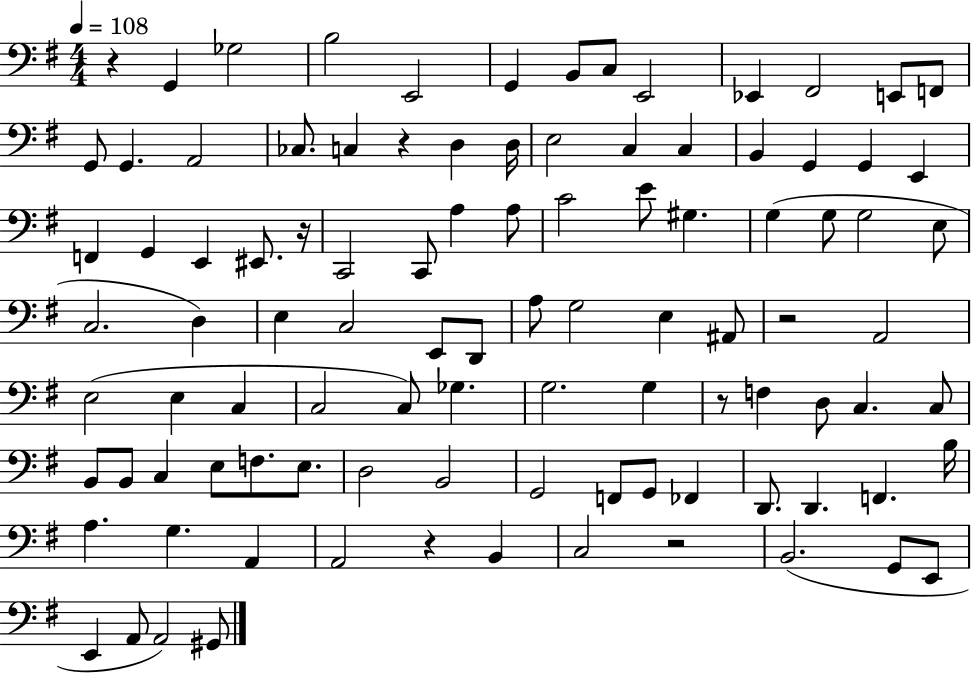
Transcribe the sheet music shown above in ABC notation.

X:1
T:
M:4/4
L:1/8
Q:1/4=108
K:G clef=bass
z2 G,,2 _G,4 | B,4 E,,4 | G,,2 B,, C, E,,4 | _E,,2 F,,4 =E,, =F,, |
G,, G,,3 A,,4 | _C,3/2 =C,2 z2 D,2 D,/2 | E,4 C,2 C,2 | B,,2 G,,2 G,,2 E,,2 |
=F,,2 G,,2 E,,2 ^E,,3/2 z/2 | C,,4 C,, A,2 A, | C4 E ^G,3 | (G,2 G, G,4 E, |
C,6 D,2) | E,2 C,4 E,, D,, | A, G,4 E,2 ^A,, | z4 A,,4 |
(E,4 E,2 C,2 | C,4 C,) _G,3 | G,6 G,2 | z =F,2 D, C,3 C, |
B,, B,, C,2 E, =F,3/2 E,3/2 | D,4 B,,4 | G,,4 =F,, G,, _F,,2 | D,,3/2 D,,3 =F,,3 B,/2 |
A,3 G,3 A,,2 | A,,4 z2 B,,2 | C,4 z4 | (B,,6 G,, E,, |
E,,2 A,, A,,4) ^G,, |]